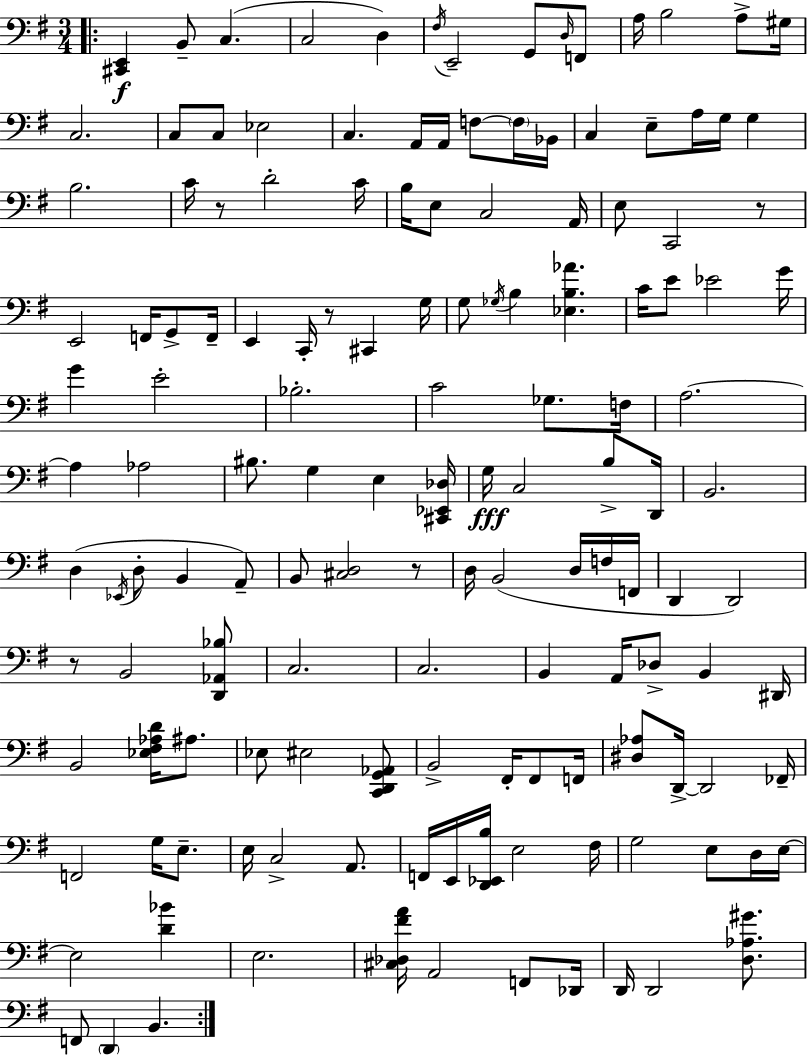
X:1
T:
M:3/4
L:1/8
K:G clef=bass
|: !f![^C,,E,,]2 !tenuto!B,, (=C,3 | C,4 D,2) | {/F,/2} !tenuto!E,,4 G,, {D,/2} =F,, | A,/2 B,4 !accent!A, ^G,/2 |
C,6 | C, C, _E,4 | C,3 A,,/2 A,,/2 =F,- =F,/2 _B,,/2 | C,2 !tenuto!E, A,/2 G,/2 G,2 |
B,6 | C/2 z .D4 C/2 | B,/2 E, C,4 A,,/2 | E, C,,4 z |
E,,4 =F,,/2 !accent!G,, !tenuto!=F,,/2 | E,,2 .C,,/2 z ^C,,2 G,/2 | G, {/_G,/2} B,2 [_E,B,_A]3 | C/2 E _E4 G/2 |
G2 .E4 | ._B,6 | C4 _G,3/2 =F,/2 | A,6- |
A,2 _A,4 | ^B,3/2 G,2 E,2 [^C,,_E,,_D,]/2 | !fff!G,/2 C,4 !accent!B, D,,/2 | B,,6 |
(D,2 {/_E,,/2} .D, B,,2 !tenuto!A,,) | B,, [^C,D,]4 z | D,/2 (B,,4 D,/2 =F,/2 =F,,/2 | D,,2 D,,4) |
z B,,4 [D,,_A,,_B,] | C,6 | C,6 | B,,2 A,,/2 !accent!_D, B,,2 ^D,,/2 |
B,,4 [_E,F,_A,D]/2 ^A,3/2 | _E, ^E,4 [C,,D,,G,,_A,,] | !accent!B,,4 .F,,/2 F,, =F,,/2 | [^D,_A,] !accent!=D,,/2- =D,,4 !tenuto!_F,,/2 |
=F,,4 G,/2 !tenuto!E,3/2 | E,/2 !accent!C,4 A,,3/2 | =F,,/2 E,,/2 [D,,_E,,B,]/2 =E,4 ^F,/2 | G,4 E, D,/2 E,/2- |
E,4 [D_B]2 | E,6 | [^C,_D,FA]/2 A,,4 =F,, _D,,/2 | D,,/2 D,,4 [D,_A,^G]3/2 |
=F,, D,,2 B,,3 :|